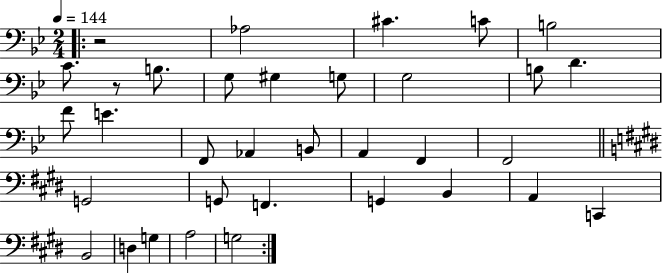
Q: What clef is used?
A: bass